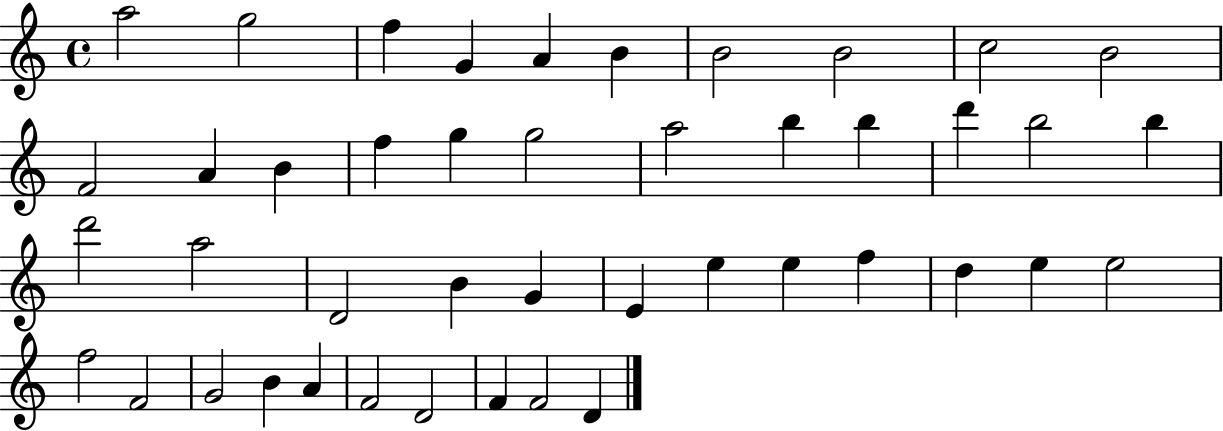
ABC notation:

X:1
T:
M:C
L:1/8
K:C
a4 g4 | f2 G2 A2 B2 | B4 B4 | c4 B4 |
F4 A2 B2 | f2 g2 g4 | a4 b2 b2 | d'2 b4 b2 |
d'4 a4 | D4 B2 G2 | E2 e2 e2 f2 | d2 e2 e4 |
f4 F4 | G4 B2 A2 | F4 D4 | F2 F4 D2 |]